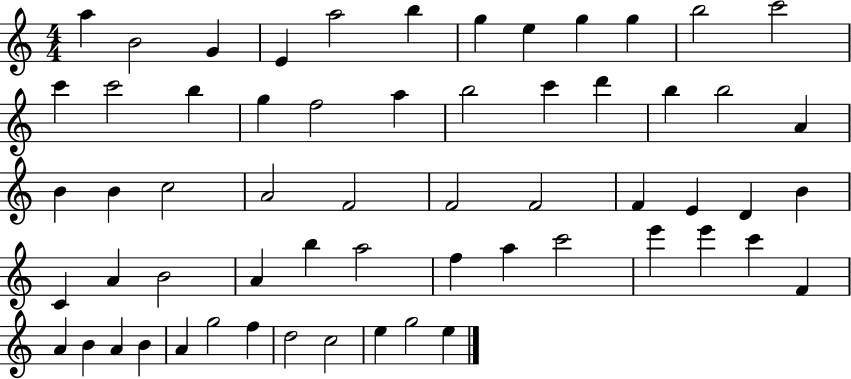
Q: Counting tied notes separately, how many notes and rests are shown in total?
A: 60